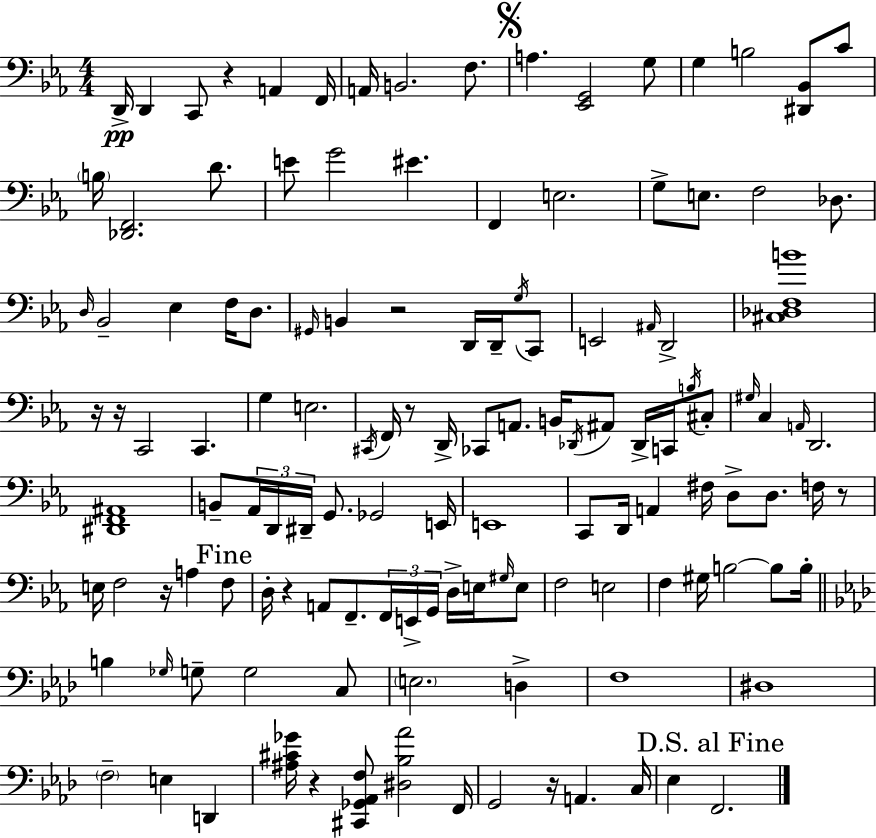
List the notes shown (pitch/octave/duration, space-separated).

D2/s D2/q C2/e R/q A2/q F2/s A2/s B2/h. F3/e. A3/q. [Eb2,G2]/h G3/e G3/q B3/h [D#2,Bb2]/e C4/e B3/s [Db2,F2]/h. D4/e. E4/e G4/h E#4/q. F2/q E3/h. G3/e E3/e. F3/h Db3/e. {D3/s} Bb2/h Eb3/q F3/s D3/e. {G#2/s} B2/q R/h D2/s D2/s {G3/s} C2/e E2/h {A#2/s} D2/h [C#3,Db3,F3,B4]/w R/s R/s C2/h C2/q. G3/q E3/h. {C#2/s} F2/s R/e D2/s Cb2/e A2/e. B2/s {Db2/s} A#2/e Db2/s C2/s {B3/s} C#3/e {G#3/s} C3/q {A2/s} D2/h. [D#2,F2,A#2]/w B2/e 3(Ab2/s D2/s D#2/s) G2/e. Gb2/h E2/s E2/w C2/e D2/s A2/q F#3/s D3/e D3/e. F3/s R/e E3/s F3/h R/s A3/q F3/e D3/s R/q A2/e F2/e. 3(F2/s E2/s G2/s) D3/s E3/s {G#3/s} E3/e F3/h E3/h F3/q G#3/s B3/h B3/e B3/s B3/q {Gb3/s} G3/e G3/h C3/e E3/h. D3/q F3/w D#3/w F3/h E3/q D2/q [A#3,C#4,Gb4]/s R/q [C#2,Gb2,Ab2,F3]/e [D#3,Bb3,Ab4]/h F2/s G2/h R/s A2/q. C3/s Eb3/q F2/h.